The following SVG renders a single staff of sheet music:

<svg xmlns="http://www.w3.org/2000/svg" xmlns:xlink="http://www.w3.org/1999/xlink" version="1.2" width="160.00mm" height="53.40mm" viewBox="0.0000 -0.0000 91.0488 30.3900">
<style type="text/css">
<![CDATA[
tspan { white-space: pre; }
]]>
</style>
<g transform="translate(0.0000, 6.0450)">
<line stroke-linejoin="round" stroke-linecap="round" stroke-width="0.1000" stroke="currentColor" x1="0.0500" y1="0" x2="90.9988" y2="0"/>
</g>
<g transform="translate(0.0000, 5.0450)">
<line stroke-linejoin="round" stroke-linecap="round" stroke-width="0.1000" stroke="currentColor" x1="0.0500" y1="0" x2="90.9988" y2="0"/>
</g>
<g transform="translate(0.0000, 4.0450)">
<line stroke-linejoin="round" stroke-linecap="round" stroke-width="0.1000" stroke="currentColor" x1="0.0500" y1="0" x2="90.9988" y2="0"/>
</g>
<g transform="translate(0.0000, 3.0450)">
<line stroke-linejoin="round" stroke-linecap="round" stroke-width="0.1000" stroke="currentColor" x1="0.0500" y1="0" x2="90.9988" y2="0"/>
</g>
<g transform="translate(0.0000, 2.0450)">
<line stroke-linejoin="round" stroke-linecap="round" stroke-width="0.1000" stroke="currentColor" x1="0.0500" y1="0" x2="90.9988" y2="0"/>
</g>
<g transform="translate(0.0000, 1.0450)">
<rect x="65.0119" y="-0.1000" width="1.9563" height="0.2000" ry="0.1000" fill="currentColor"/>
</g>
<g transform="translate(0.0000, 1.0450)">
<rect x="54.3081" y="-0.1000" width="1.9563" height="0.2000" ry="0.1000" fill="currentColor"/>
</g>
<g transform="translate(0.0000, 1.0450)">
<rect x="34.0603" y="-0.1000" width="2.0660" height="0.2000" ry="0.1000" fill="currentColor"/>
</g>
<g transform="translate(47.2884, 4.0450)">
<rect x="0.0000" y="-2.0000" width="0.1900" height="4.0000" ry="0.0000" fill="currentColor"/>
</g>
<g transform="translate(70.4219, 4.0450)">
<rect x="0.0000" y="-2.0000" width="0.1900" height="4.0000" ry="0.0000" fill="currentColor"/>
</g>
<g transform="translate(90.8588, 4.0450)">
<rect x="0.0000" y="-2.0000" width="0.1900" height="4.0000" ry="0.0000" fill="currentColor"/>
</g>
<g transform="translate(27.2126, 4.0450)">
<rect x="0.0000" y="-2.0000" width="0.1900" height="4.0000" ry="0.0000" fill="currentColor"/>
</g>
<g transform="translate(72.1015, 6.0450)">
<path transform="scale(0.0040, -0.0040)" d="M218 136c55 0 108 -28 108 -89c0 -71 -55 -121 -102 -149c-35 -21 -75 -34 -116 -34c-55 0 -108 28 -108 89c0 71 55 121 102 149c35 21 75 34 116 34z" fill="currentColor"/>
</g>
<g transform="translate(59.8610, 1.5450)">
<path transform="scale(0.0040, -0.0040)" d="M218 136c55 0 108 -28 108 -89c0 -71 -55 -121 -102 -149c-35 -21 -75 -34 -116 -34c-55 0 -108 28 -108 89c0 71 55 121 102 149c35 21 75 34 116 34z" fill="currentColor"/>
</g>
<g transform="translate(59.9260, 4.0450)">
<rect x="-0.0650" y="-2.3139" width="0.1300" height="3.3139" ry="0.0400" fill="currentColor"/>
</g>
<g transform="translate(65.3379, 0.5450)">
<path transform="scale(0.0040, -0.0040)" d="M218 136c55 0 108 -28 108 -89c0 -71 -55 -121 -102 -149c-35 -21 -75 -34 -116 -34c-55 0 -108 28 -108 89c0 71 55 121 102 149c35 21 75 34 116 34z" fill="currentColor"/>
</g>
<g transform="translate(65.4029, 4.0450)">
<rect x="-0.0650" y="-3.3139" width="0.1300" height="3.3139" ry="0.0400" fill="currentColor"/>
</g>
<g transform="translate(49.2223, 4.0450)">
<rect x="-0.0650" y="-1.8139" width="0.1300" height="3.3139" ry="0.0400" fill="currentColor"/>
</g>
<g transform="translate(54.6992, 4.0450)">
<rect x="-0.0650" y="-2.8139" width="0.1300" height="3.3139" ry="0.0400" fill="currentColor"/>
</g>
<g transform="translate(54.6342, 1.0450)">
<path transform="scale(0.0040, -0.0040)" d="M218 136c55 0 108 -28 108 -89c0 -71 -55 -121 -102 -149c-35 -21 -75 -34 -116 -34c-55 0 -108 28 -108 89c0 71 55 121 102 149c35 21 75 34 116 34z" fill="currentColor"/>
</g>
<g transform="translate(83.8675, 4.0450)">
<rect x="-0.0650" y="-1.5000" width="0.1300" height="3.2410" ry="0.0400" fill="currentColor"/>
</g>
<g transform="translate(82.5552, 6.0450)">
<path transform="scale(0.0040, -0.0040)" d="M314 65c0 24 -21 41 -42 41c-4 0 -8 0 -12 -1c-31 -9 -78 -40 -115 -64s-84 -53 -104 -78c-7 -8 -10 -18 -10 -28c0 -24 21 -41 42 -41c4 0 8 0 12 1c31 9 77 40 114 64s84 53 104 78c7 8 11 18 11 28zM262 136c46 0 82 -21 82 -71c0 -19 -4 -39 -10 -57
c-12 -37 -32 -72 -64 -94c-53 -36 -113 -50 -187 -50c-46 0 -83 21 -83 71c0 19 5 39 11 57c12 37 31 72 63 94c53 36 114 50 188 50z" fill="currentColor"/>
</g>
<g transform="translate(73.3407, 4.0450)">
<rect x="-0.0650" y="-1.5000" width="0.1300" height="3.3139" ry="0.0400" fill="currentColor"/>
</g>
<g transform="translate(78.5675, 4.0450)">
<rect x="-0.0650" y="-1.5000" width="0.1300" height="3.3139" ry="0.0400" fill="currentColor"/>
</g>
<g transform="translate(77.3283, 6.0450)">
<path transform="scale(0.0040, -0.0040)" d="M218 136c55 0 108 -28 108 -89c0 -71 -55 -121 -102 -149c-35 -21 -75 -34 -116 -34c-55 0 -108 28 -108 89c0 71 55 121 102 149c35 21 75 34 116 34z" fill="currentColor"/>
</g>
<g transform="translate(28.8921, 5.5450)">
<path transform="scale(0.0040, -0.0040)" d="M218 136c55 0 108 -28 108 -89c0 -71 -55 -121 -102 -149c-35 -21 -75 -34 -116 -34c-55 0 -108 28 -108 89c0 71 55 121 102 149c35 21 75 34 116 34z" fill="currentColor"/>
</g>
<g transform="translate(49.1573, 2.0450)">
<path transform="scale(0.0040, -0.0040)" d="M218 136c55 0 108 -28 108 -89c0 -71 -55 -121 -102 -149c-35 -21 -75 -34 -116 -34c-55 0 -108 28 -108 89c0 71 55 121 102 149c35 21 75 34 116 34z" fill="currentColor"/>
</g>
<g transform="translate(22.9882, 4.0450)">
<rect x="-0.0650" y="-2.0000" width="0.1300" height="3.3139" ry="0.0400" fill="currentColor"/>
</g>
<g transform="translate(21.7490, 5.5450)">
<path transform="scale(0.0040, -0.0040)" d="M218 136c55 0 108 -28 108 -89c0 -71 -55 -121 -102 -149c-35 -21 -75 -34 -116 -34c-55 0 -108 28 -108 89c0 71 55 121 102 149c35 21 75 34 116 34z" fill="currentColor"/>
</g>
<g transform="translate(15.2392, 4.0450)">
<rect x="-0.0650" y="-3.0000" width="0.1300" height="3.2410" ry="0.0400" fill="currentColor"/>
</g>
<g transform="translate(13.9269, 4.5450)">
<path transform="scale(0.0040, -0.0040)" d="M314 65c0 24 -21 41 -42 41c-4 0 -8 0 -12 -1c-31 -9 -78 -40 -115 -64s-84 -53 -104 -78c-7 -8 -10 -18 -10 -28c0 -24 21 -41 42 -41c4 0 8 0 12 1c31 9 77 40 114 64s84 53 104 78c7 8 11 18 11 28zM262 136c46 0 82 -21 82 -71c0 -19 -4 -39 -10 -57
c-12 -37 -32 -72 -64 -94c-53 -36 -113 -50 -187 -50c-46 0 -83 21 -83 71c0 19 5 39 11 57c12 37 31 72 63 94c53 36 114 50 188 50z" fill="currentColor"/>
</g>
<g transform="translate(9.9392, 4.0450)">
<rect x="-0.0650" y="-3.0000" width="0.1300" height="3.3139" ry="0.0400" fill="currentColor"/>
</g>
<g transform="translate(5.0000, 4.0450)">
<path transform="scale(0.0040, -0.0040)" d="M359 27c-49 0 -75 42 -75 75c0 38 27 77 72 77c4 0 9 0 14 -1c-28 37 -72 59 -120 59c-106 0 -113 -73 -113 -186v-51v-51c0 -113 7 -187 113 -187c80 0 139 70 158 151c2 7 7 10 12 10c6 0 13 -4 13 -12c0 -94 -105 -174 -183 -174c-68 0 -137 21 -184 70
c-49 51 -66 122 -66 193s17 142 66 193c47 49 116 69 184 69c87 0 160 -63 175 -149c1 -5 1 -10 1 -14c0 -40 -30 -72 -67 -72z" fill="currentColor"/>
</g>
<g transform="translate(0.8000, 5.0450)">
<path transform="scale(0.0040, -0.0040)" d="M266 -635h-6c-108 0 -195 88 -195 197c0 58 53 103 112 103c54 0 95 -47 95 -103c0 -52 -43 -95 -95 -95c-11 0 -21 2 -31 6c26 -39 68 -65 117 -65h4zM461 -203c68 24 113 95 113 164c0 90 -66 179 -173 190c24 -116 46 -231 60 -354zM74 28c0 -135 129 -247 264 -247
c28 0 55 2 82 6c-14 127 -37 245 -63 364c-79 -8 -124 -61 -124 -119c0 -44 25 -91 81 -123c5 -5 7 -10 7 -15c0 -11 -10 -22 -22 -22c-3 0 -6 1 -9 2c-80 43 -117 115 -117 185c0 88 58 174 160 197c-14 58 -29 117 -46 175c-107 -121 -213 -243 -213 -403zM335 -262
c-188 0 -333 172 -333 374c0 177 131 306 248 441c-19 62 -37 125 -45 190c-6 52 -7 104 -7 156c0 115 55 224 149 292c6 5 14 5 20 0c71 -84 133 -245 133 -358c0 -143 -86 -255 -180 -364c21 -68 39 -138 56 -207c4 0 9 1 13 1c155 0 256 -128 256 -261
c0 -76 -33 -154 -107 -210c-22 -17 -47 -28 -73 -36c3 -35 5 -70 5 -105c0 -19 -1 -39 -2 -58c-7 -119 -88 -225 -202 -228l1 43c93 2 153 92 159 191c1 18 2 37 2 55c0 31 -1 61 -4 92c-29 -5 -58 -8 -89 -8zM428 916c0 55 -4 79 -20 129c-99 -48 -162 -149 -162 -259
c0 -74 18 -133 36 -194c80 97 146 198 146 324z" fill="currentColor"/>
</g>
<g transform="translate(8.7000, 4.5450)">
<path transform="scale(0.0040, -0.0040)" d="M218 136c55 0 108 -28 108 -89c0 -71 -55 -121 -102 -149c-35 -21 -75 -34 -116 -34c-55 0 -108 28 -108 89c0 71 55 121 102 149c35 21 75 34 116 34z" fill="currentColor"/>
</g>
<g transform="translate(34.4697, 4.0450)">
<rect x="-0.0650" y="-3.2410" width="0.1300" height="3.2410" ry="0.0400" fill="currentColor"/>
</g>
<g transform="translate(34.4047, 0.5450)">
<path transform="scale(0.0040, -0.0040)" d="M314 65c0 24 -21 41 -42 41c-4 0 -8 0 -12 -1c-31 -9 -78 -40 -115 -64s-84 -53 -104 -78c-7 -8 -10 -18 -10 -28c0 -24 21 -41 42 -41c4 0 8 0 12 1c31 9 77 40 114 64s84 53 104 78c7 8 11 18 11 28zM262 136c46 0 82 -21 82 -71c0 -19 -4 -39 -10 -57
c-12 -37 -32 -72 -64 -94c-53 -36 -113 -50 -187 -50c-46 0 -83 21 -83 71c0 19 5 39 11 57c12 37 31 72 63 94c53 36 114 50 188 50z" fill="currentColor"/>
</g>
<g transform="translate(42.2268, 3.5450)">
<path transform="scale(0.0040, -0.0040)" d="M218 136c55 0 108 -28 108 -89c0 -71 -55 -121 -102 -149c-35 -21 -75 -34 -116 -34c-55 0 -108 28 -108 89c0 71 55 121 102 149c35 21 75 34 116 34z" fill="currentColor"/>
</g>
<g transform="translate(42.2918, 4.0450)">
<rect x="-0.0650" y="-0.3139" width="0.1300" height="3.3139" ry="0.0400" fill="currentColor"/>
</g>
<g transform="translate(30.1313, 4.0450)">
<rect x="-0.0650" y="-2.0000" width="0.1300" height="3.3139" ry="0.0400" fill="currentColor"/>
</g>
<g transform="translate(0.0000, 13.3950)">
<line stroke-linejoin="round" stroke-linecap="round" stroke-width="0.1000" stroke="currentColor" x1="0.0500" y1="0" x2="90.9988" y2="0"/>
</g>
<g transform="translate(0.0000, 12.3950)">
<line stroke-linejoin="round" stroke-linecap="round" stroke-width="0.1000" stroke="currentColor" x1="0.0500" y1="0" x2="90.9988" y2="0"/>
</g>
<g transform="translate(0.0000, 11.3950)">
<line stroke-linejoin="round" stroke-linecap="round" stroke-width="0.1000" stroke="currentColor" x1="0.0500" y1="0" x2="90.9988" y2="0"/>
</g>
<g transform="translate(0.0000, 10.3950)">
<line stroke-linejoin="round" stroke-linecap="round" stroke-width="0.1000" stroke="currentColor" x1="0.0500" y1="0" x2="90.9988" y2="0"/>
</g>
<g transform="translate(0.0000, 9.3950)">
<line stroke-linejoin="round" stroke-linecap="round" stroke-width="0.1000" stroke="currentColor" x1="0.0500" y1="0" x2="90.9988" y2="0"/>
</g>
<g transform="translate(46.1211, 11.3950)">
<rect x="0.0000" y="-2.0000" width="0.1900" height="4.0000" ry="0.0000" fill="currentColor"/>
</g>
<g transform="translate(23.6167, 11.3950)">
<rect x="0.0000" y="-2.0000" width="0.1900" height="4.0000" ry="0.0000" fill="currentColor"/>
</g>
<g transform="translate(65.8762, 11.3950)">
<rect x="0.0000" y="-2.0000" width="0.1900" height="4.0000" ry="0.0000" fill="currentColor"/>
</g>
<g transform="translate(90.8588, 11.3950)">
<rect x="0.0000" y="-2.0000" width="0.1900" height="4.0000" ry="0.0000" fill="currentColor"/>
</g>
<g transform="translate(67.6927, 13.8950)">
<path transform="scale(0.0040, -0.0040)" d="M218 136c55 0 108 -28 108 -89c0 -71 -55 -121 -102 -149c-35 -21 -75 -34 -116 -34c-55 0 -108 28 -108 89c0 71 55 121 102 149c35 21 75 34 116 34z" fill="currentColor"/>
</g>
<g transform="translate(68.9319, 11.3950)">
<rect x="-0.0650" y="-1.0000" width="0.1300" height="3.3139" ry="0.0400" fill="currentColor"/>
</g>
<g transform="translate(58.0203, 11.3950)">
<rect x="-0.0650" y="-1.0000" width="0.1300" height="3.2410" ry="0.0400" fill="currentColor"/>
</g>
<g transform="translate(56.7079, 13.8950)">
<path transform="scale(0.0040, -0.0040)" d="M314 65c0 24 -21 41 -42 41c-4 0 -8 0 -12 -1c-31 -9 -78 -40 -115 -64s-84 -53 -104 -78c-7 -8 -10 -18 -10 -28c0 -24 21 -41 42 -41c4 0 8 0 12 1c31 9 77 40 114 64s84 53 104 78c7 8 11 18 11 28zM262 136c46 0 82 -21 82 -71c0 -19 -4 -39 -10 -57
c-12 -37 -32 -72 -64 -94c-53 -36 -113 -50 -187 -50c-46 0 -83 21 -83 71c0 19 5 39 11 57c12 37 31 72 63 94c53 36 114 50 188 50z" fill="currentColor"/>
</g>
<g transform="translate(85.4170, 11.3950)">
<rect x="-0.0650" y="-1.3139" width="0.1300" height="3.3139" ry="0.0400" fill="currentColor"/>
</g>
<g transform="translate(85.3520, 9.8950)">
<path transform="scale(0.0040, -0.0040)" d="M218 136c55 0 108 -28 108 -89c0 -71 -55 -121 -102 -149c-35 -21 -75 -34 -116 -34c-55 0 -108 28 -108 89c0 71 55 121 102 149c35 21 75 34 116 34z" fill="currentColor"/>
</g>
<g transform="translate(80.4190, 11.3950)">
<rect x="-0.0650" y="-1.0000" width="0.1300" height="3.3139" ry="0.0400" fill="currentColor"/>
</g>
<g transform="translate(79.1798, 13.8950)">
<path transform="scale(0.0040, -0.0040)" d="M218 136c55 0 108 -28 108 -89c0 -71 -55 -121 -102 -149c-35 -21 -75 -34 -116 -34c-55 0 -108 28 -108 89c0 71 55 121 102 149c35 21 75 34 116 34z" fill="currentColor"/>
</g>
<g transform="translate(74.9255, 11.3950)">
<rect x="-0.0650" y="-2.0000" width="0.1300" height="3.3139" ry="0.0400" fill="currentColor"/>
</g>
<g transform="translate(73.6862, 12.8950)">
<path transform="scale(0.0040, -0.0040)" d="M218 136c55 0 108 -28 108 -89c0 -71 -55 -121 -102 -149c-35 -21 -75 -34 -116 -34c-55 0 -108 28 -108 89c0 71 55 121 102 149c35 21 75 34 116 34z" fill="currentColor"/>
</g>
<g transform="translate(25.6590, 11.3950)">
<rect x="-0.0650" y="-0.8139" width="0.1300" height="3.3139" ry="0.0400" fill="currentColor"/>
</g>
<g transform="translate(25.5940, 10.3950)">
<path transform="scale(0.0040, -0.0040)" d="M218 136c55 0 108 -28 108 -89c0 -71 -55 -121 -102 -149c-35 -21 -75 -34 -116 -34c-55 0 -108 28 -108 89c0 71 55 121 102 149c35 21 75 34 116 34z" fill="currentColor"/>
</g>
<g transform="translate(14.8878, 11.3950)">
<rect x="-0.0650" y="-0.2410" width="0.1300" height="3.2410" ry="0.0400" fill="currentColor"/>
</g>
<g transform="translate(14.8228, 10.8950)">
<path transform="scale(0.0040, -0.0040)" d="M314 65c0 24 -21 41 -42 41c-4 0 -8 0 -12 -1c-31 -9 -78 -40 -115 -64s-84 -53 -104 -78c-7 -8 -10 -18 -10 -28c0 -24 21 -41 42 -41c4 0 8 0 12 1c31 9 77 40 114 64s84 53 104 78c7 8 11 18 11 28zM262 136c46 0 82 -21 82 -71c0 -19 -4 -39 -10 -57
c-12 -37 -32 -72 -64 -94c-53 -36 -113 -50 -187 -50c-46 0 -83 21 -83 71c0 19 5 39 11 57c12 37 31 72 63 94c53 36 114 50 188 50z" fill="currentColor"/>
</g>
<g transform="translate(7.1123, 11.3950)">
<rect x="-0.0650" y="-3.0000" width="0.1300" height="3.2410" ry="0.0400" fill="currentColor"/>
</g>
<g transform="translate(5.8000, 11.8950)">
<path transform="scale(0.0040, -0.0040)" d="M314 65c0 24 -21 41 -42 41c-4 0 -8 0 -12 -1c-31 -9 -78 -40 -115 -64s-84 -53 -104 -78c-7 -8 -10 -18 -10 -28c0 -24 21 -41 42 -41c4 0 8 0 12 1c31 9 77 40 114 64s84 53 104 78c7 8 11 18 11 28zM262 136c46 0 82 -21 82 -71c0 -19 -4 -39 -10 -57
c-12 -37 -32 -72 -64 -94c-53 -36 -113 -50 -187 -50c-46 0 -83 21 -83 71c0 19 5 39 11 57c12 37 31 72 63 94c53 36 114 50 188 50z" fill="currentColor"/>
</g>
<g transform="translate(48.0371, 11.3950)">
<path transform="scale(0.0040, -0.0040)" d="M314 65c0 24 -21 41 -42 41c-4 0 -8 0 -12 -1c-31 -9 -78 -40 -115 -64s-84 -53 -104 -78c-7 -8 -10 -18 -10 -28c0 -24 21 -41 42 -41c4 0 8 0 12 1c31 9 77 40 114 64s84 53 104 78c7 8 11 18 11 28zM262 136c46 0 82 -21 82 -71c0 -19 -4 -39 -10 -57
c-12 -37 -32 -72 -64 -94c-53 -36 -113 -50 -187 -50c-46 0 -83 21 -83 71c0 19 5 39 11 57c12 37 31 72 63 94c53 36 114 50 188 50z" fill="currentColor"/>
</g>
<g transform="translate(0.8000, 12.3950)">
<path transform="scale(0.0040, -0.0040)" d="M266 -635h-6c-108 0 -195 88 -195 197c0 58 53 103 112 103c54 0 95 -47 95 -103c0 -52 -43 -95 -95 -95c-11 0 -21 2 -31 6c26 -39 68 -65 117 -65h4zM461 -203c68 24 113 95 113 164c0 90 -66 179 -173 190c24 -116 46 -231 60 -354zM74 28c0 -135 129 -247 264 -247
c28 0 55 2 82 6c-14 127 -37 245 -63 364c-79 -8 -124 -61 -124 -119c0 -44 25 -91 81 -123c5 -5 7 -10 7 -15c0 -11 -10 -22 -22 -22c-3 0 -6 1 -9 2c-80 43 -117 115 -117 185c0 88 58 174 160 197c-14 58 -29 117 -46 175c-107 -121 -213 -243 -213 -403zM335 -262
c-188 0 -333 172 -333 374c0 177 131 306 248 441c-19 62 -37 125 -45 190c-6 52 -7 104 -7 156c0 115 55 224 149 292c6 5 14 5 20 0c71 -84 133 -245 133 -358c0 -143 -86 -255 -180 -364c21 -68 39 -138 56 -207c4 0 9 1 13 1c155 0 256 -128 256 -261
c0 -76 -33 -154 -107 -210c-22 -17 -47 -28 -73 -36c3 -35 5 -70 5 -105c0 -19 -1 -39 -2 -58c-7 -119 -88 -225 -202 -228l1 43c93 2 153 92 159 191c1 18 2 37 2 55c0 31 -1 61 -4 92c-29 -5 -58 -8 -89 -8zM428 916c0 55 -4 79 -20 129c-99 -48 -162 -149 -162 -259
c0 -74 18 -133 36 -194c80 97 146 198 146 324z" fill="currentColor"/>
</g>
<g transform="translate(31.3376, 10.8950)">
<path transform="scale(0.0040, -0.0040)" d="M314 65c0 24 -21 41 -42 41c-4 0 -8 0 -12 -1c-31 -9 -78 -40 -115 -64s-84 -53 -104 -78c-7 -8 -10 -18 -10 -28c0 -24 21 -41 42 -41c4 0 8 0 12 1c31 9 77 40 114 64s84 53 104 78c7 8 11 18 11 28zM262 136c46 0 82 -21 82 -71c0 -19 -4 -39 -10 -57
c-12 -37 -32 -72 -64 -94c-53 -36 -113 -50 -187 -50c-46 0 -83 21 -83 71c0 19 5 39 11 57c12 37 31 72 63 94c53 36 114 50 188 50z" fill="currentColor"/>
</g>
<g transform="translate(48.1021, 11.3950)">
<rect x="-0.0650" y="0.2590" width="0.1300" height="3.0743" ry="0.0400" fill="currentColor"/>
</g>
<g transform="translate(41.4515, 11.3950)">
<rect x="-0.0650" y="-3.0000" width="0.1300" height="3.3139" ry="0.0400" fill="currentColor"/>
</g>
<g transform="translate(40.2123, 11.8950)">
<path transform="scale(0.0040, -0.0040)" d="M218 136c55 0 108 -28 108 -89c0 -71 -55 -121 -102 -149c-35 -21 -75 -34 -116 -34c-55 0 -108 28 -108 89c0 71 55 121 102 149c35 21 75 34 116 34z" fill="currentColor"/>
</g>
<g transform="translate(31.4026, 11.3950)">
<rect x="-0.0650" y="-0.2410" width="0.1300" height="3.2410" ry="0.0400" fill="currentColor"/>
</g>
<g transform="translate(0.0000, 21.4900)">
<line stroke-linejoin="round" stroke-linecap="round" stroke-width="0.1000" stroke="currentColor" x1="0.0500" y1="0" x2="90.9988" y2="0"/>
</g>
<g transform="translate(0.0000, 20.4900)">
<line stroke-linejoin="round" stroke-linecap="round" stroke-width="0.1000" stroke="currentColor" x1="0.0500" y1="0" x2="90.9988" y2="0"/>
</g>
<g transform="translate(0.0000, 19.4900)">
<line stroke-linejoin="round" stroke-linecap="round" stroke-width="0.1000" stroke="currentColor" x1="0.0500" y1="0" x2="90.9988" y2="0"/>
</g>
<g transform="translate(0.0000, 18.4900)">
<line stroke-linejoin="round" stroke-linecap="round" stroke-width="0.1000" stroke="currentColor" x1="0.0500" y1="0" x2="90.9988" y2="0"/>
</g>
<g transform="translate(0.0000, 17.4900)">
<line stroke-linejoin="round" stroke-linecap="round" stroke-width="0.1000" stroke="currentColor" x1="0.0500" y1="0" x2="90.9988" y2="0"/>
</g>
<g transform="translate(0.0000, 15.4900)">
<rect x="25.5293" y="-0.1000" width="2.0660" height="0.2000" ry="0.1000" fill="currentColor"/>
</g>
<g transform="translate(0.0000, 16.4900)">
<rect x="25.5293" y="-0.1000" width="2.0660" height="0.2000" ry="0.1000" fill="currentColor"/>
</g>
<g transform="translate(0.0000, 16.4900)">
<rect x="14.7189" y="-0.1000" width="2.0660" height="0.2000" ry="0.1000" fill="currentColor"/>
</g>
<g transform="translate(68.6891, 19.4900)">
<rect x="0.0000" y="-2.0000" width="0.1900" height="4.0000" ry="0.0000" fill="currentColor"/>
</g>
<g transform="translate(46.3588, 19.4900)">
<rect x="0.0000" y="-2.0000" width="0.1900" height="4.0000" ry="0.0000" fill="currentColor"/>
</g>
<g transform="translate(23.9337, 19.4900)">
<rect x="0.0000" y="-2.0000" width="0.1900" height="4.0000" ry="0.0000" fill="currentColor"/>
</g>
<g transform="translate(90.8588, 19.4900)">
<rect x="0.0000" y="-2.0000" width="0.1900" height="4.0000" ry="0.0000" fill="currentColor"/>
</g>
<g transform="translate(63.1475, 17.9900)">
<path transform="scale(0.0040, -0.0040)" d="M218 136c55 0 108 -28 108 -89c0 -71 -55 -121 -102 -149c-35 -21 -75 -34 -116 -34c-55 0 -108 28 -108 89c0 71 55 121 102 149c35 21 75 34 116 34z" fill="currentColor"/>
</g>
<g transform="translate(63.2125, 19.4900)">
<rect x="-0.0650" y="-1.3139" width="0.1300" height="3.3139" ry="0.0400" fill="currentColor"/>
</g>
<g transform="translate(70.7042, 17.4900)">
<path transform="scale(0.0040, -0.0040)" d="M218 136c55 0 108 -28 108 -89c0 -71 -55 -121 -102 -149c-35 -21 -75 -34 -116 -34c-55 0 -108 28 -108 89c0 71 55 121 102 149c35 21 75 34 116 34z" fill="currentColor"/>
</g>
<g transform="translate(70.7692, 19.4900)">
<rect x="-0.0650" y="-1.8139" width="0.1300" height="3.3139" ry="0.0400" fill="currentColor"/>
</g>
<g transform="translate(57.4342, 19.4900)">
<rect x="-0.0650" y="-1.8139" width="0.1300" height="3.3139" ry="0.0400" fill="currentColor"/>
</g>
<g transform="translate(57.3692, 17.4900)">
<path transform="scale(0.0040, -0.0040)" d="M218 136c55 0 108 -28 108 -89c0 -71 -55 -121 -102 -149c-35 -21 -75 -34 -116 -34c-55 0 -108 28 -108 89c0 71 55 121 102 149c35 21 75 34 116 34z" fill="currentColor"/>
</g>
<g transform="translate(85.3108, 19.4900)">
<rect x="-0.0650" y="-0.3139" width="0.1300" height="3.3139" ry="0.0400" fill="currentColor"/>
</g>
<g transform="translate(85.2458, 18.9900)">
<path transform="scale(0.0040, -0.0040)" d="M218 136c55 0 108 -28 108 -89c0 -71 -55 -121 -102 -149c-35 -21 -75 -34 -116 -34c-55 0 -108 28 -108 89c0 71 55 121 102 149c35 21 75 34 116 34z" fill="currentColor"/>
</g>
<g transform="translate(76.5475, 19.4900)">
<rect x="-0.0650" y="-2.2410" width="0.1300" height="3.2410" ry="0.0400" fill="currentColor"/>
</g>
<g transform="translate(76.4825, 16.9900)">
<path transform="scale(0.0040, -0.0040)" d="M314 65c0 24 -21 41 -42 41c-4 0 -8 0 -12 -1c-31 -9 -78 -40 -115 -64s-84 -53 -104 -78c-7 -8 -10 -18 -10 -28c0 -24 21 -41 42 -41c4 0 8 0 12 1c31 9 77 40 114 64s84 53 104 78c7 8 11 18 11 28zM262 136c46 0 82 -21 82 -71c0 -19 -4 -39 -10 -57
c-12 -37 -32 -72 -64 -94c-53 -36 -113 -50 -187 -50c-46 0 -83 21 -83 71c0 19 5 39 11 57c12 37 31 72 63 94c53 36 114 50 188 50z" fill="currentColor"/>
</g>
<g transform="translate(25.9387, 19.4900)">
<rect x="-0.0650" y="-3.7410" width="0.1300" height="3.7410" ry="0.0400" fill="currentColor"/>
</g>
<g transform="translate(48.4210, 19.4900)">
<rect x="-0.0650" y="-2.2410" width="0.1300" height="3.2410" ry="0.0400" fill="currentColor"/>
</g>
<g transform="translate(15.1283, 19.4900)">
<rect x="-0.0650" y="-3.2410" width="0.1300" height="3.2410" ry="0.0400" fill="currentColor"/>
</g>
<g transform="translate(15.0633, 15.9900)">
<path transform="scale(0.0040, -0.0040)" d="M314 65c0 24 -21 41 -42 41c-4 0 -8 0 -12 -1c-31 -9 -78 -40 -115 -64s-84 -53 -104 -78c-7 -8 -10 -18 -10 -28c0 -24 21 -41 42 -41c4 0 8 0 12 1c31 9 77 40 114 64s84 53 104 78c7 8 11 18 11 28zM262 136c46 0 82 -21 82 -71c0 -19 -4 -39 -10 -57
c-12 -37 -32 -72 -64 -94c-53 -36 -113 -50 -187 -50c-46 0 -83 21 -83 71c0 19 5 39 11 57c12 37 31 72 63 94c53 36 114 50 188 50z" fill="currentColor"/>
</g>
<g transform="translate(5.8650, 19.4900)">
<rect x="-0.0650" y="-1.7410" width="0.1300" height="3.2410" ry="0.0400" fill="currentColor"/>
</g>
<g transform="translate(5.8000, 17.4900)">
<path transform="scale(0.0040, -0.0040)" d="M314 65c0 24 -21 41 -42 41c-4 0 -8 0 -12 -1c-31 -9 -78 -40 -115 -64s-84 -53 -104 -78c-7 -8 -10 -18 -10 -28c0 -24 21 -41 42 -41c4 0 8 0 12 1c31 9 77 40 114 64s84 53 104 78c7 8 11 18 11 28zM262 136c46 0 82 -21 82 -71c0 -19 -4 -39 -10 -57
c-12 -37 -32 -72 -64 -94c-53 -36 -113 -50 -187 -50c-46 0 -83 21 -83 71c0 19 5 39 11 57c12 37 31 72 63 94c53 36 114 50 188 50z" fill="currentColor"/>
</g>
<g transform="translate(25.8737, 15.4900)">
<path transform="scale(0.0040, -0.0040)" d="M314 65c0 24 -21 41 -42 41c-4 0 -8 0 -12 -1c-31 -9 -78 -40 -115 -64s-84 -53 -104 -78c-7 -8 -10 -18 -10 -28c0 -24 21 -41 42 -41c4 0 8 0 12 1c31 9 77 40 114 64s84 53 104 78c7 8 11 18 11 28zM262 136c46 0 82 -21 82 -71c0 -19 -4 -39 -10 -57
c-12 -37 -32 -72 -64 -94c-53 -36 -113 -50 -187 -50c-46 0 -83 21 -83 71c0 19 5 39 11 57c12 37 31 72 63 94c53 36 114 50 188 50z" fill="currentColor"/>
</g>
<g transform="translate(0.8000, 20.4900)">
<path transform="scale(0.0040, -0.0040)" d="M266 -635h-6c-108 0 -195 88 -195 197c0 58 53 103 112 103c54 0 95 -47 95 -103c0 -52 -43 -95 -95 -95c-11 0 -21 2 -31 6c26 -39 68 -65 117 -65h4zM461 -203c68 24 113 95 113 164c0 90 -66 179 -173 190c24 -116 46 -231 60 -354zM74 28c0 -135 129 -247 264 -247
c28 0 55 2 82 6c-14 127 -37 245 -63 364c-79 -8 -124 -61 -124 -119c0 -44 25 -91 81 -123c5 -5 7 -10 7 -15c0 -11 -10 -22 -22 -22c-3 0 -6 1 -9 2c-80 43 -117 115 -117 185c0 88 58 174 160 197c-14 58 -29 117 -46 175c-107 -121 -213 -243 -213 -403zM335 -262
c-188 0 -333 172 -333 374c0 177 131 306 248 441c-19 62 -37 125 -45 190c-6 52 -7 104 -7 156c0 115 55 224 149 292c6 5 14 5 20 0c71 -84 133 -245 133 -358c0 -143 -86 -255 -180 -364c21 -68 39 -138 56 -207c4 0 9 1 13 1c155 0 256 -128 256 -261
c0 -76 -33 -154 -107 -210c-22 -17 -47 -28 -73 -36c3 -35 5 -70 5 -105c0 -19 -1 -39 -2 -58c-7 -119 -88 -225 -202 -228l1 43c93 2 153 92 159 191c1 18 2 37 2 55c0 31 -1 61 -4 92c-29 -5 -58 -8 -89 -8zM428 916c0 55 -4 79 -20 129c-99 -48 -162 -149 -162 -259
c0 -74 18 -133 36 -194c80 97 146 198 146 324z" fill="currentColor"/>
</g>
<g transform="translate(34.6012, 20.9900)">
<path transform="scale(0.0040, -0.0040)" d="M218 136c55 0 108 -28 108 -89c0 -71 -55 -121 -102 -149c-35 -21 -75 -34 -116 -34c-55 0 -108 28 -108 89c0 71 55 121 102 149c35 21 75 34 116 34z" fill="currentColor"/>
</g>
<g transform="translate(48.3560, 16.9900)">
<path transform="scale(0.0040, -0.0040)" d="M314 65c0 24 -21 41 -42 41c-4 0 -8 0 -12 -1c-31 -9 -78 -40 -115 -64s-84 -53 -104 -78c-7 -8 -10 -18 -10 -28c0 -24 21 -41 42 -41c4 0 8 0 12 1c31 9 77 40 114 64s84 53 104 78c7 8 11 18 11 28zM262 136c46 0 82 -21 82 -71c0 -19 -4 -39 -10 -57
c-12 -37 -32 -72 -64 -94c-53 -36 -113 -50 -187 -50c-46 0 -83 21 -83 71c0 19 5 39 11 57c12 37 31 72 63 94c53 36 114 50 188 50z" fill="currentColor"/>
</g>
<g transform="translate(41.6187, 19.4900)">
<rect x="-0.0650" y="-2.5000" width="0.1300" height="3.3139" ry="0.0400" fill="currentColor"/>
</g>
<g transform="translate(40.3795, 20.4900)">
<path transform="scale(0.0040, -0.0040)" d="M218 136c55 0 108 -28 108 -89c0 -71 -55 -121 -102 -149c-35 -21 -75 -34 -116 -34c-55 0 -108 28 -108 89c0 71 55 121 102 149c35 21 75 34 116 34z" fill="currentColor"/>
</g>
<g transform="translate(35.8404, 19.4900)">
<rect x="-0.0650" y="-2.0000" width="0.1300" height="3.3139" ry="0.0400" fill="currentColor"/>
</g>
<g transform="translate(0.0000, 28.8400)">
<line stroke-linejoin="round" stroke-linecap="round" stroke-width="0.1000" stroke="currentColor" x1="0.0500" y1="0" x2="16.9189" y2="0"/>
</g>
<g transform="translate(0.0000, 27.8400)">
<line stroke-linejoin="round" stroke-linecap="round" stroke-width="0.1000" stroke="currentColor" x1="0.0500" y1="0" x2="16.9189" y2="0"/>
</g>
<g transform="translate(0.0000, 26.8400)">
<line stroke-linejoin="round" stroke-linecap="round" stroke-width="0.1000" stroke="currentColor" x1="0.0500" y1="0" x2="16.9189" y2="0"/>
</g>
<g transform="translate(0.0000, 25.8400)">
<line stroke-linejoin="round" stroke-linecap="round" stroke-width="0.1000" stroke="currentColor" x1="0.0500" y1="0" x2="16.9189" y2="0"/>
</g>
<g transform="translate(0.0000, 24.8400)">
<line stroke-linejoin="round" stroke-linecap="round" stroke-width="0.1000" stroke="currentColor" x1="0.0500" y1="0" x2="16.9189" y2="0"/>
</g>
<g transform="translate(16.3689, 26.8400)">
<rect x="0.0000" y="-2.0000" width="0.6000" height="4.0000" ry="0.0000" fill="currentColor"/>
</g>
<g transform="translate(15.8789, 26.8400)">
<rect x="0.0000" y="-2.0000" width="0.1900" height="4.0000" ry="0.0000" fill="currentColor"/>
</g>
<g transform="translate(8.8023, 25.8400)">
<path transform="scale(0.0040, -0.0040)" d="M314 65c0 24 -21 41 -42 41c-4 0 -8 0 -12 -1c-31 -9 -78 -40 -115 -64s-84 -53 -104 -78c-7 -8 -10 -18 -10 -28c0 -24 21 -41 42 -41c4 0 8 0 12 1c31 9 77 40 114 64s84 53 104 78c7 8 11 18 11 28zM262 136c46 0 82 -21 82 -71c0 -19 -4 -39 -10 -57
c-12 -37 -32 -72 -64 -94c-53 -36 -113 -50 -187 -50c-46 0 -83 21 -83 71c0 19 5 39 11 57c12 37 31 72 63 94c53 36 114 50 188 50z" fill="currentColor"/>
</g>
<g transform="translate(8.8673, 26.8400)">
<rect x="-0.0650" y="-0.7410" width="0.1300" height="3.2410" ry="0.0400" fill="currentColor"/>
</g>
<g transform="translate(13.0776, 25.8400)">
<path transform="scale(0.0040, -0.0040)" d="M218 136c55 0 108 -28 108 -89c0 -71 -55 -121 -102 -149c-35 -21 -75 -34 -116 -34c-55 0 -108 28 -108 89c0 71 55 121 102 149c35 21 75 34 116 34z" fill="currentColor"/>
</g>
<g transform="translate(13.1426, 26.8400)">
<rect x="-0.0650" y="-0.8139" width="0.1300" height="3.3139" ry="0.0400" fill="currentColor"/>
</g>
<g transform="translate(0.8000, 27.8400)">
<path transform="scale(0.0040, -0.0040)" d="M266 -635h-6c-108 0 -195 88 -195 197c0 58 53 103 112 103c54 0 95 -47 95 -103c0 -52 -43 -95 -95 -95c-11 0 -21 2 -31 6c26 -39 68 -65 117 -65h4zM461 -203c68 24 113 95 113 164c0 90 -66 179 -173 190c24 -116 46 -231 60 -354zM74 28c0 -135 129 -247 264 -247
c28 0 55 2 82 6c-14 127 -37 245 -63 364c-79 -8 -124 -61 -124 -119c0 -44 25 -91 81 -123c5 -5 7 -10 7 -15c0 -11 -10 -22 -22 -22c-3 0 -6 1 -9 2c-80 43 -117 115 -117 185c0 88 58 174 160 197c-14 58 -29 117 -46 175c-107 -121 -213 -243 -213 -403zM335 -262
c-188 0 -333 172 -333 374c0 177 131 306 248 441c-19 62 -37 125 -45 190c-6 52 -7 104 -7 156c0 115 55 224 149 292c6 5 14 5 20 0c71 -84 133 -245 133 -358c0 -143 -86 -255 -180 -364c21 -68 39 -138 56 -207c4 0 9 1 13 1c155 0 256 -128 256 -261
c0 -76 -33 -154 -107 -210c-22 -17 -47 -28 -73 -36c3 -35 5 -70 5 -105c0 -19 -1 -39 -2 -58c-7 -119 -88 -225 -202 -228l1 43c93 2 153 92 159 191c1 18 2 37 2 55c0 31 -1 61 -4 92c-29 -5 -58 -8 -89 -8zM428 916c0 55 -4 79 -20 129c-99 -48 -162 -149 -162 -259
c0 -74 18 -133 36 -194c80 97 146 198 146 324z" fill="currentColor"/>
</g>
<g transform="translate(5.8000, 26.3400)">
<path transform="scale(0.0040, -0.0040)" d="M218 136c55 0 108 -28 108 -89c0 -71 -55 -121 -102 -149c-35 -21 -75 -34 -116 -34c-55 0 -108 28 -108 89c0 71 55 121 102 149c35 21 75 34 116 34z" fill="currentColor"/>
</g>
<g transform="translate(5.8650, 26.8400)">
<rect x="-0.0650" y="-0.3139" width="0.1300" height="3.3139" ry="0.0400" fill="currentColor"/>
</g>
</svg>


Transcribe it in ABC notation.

X:1
T:
M:C
L:1/8
K:C
A2 A4 F2 | F2 b4 c2 | f2 a2 g2 b2 | E2 E2 E4 |
A4 c4 | d2 c4 A2 | B4 D4 | D2 F2 D2 e2 |
f4 b4 | c'4 F2 G2 | g4 f2 e2 | f2 g4 c2 |
c2 d4 d2 |]